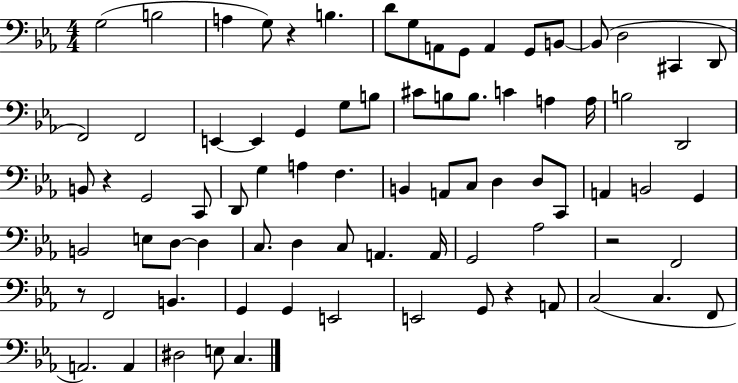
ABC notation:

X:1
T:
M:4/4
L:1/8
K:Eb clef=bass
(G,4 =B,4 | =A,2 G,) z2 =B,3 | D G, =A,, G,, =A,,2 G,, =B,,- | (=B,, D,4 ^C,,2 D,, |
F,,4) F,,4 | =E,,2- =E,,2 G,,2 G, =B, | ^C =B, =B,3/2 =C2 =A,2 =A,/2 | =B,4 D,,4 |
=B,, z2 G,,4 C,, | D,, G,2 =A,2 F,3 | =B,,2 =A,, C, D,2 D, C,, | =A,,2 =B,,4 G,,2 |
=B,,4 =E, D,- D,2 | C,3/2 D,2 C, =A,,3 =A,,/2 | G,,4 A,4 | z4 F,,4 |
z F,,4 =B,,3 | G,,2 G,,2 =E,,4 | =E,,4 G,, z2 =A,, | (C,4 C,3 F,, |
=A,,6) =A,,2 | ^D,4 =E, C,3 |]